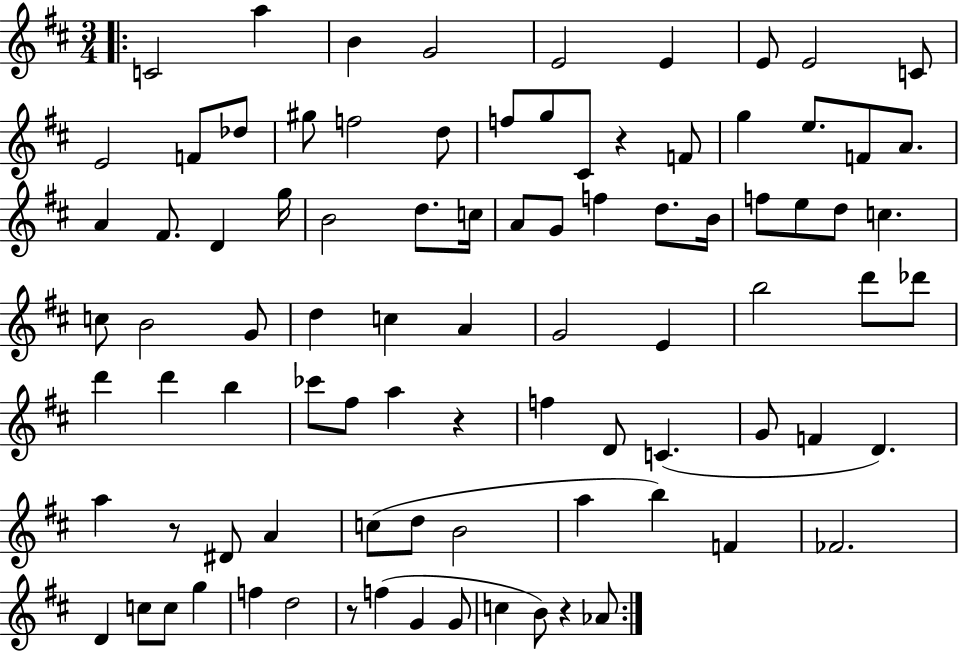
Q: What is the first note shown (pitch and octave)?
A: C4